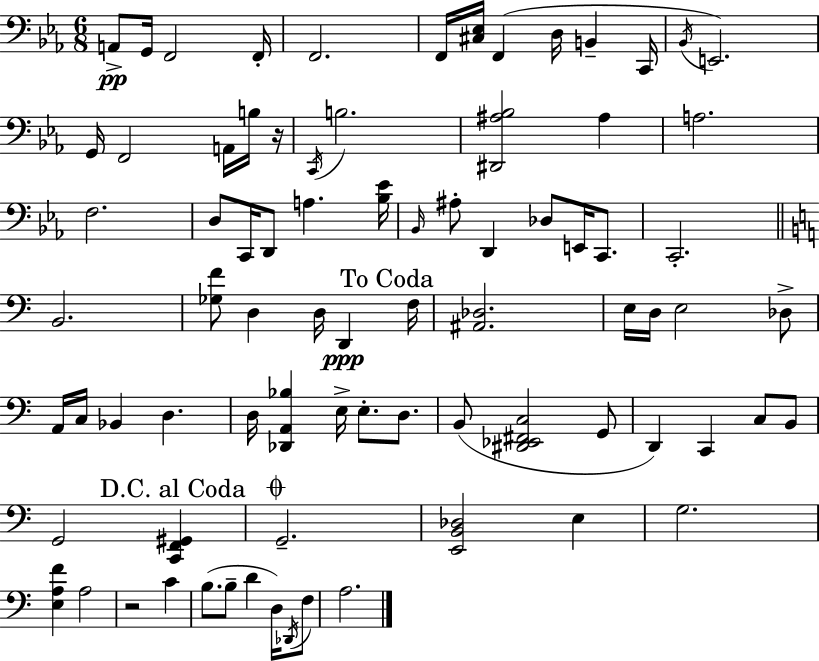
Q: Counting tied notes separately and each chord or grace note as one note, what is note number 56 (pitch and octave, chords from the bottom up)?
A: B2